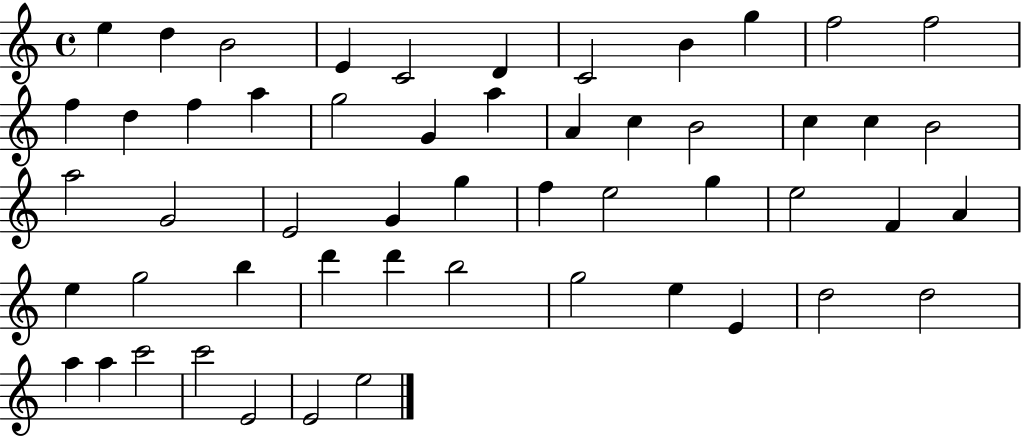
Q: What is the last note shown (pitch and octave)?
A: E5